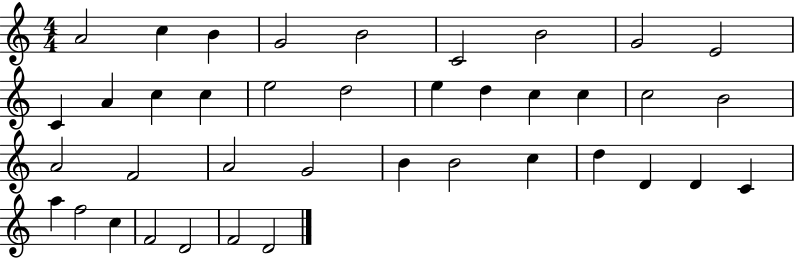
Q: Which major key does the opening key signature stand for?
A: C major